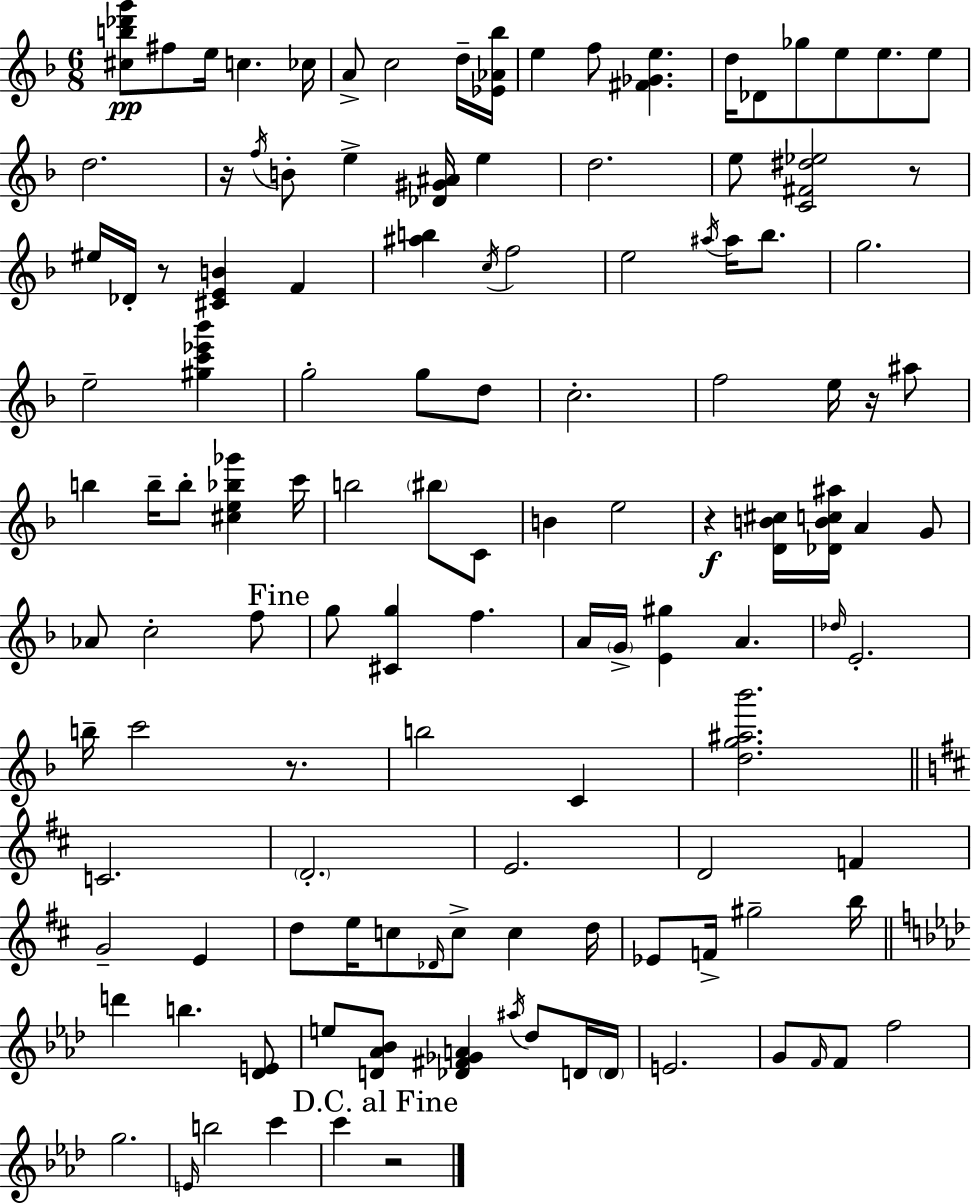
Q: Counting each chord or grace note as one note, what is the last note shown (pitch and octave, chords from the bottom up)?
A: C6